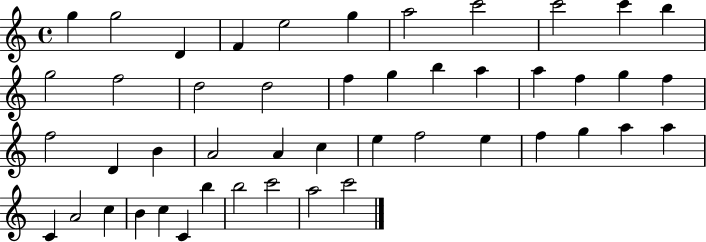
{
  \clef treble
  \time 4/4
  \defaultTimeSignature
  \key c \major
  g''4 g''2 d'4 | f'4 e''2 g''4 | a''2 c'''2 | c'''2 c'''4 b''4 | \break g''2 f''2 | d''2 d''2 | f''4 g''4 b''4 a''4 | a''4 f''4 g''4 f''4 | \break f''2 d'4 b'4 | a'2 a'4 c''4 | e''4 f''2 e''4 | f''4 g''4 a''4 a''4 | \break c'4 a'2 c''4 | b'4 c''4 c'4 b''4 | b''2 c'''2 | a''2 c'''2 | \break \bar "|."
}